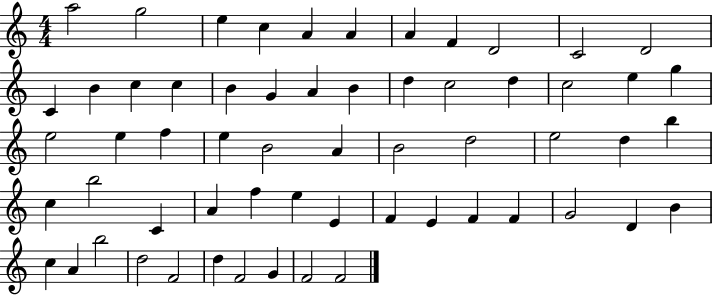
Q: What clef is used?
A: treble